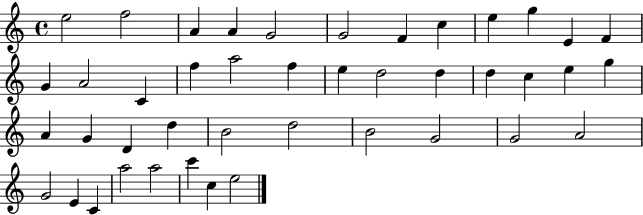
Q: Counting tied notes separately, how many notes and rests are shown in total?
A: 43